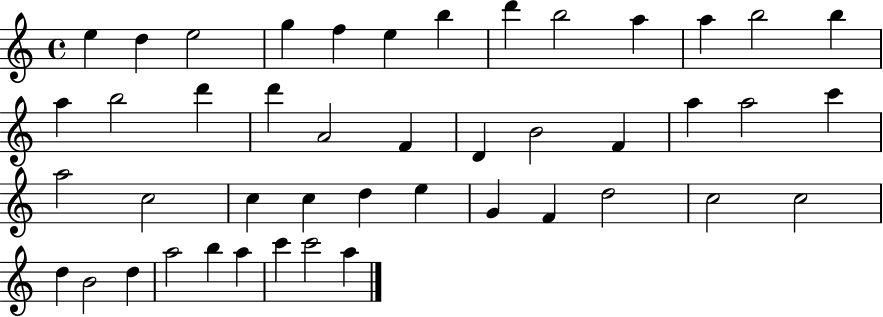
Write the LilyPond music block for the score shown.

{
  \clef treble
  \time 4/4
  \defaultTimeSignature
  \key c \major
  e''4 d''4 e''2 | g''4 f''4 e''4 b''4 | d'''4 b''2 a''4 | a''4 b''2 b''4 | \break a''4 b''2 d'''4 | d'''4 a'2 f'4 | d'4 b'2 f'4 | a''4 a''2 c'''4 | \break a''2 c''2 | c''4 c''4 d''4 e''4 | g'4 f'4 d''2 | c''2 c''2 | \break d''4 b'2 d''4 | a''2 b''4 a''4 | c'''4 c'''2 a''4 | \bar "|."
}